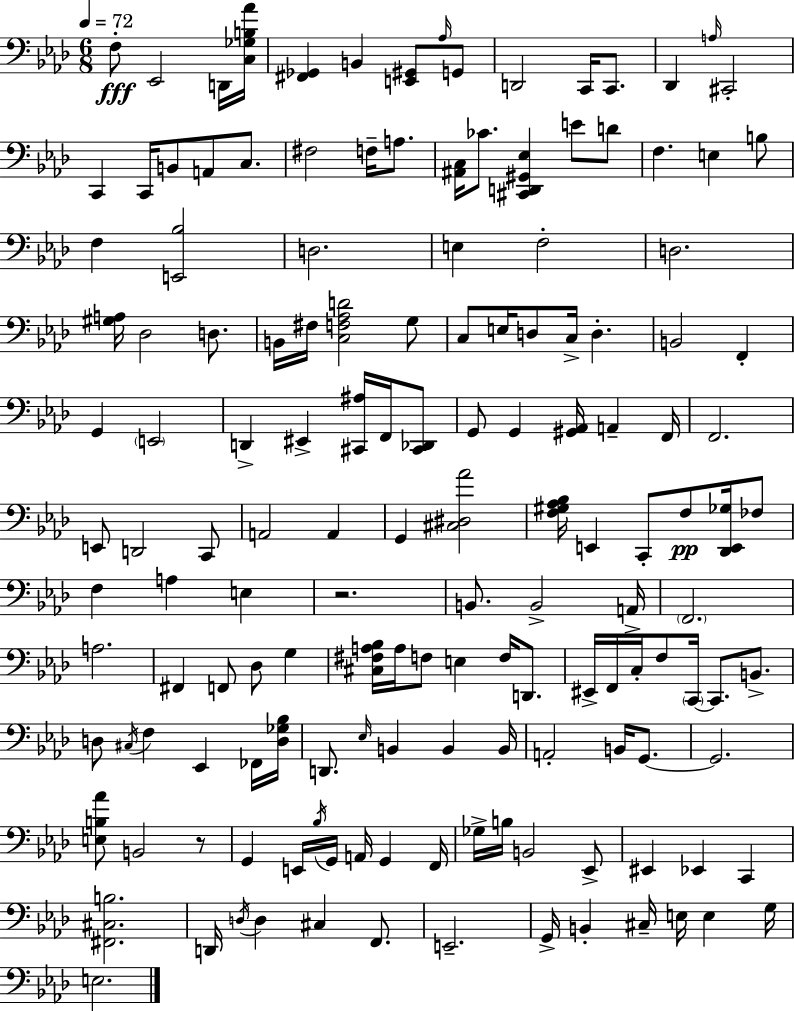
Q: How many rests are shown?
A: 2